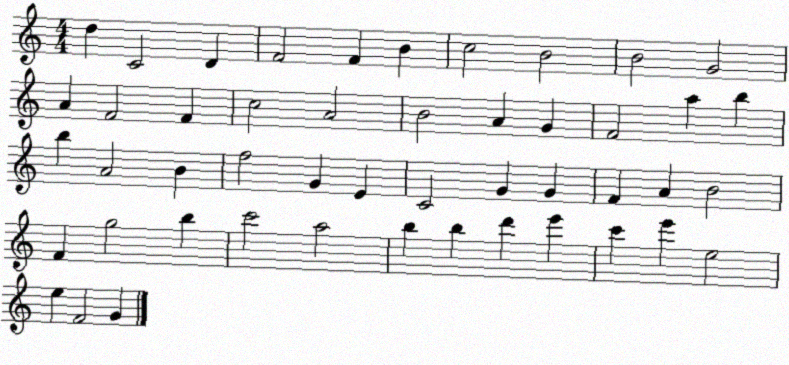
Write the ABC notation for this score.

X:1
T:
M:4/4
L:1/8
K:C
d2 C4 D2 | F4 F2 B2 | c4 B4 | B4 G4 |
A2 F4 F2 | c4 A4 | B4 A2 G2 | F4 a2 b2 |
b2 A4 B2 | f4 G2 E2 | C4 G2 G2 | F2 A2 B4 |
F2 g4 b2 | c'4 a4 | b2 b2 d'2 e'2 | c'2 e'2 e4 |
e2 F4 G2 |]